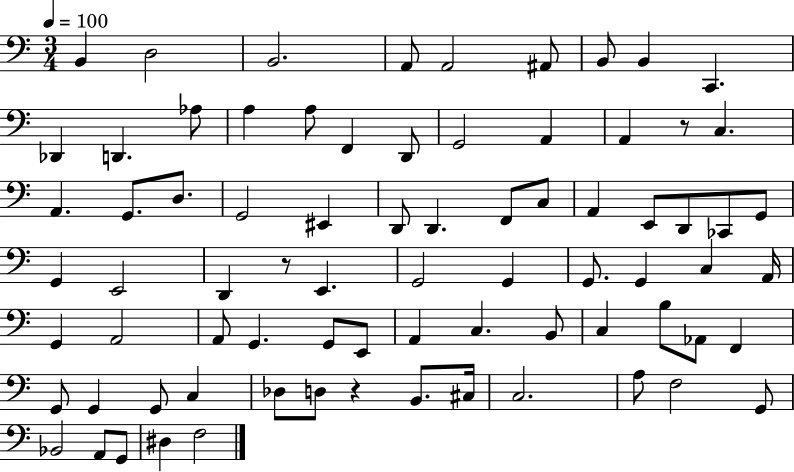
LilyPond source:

{
  \clef bass
  \numericTimeSignature
  \time 3/4
  \key c \major
  \tempo 4 = 100
  b,4 d2 | b,2. | a,8 a,2 ais,8 | b,8 b,4 c,4. | \break des,4 d,4. aes8 | a4 a8 f,4 d,8 | g,2 a,4 | a,4 r8 c4. | \break a,4. g,8. d8. | g,2 eis,4 | d,8 d,4. f,8 c8 | a,4 e,8 d,8 ces,8 g,8 | \break g,4 e,2 | d,4 r8 e,4. | g,2 g,4 | g,8. g,4 c4 a,16 | \break g,4 a,2 | a,8 g,4. g,8 e,8 | a,4 c4. b,8 | c4 b8 aes,8 f,4 | \break g,8 g,4 g,8 c4 | des8 d8 r4 b,8. cis16 | c2. | a8 f2 g,8 | \break bes,2 a,8 g,8 | dis4 f2 | \bar "|."
}